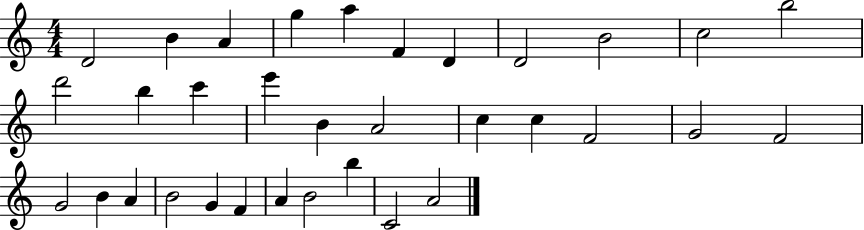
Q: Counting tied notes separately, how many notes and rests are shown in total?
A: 33